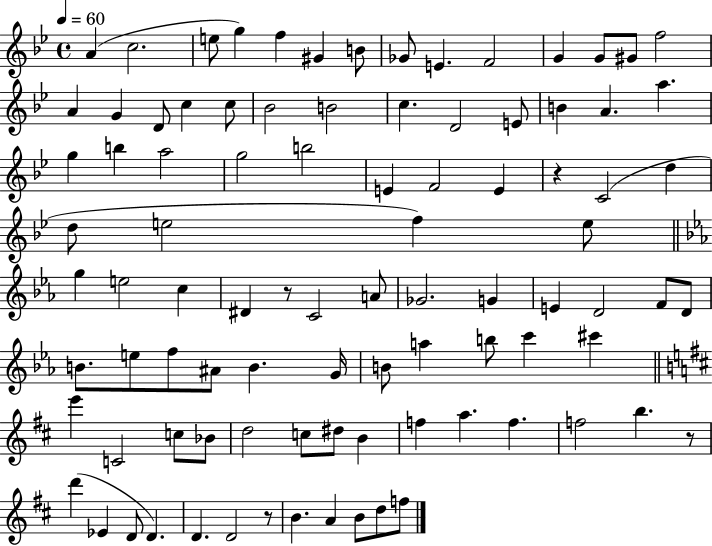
{
  \clef treble
  \time 4/4
  \defaultTimeSignature
  \key bes \major
  \tempo 4 = 60
  a'4( c''2. | e''8 g''4) f''4 gis'4 b'8 | ges'8 e'4. f'2 | g'4 g'8 gis'8 f''2 | \break a'4 g'4 d'8 c''4 c''8 | bes'2 b'2 | c''4. d'2 e'8 | b'4 a'4. a''4. | \break g''4 b''4 a''2 | g''2 b''2 | e'4 f'2 e'4 | r4 c'2( d''4 | \break d''8 e''2 f''4) e''8 | \bar "||" \break \key ees \major g''4 e''2 c''4 | dis'4 r8 c'2 a'8 | ges'2. g'4 | e'4 d'2 f'8 d'8 | \break b'8. e''8 f''8 ais'8 b'4. g'16 | b'8 a''4 b''8 c'''4 cis'''4 | \bar "||" \break \key b \minor e'''4 c'2 c''8 bes'8 | d''2 c''8 dis''8 b'4 | f''4 a''4. f''4. | f''2 b''4. r8 | \break d'''4( ees'4 d'8 d'4.) | d'4. d'2 r8 | b'4. a'4 b'8 d''8 f''8 | \bar "|."
}